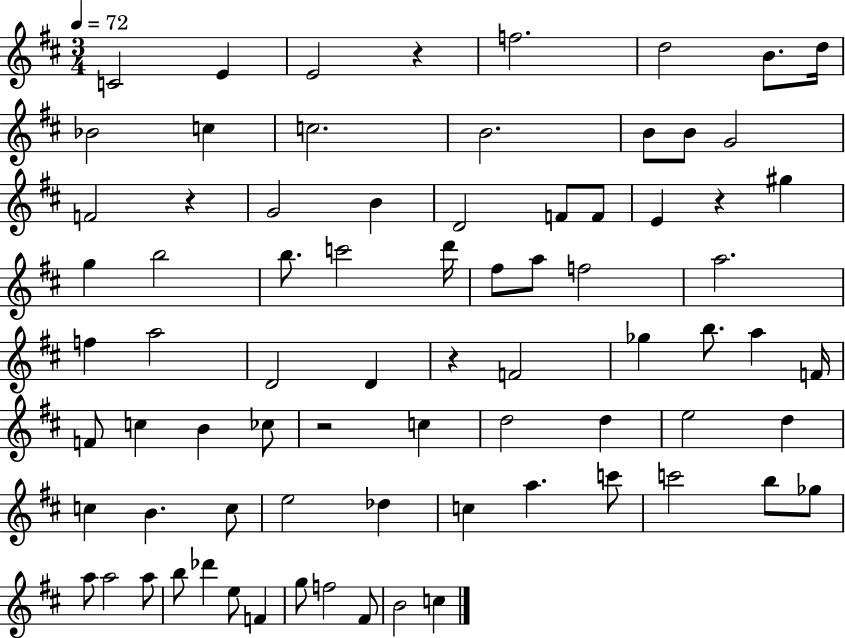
C4/h E4/q E4/h R/q F5/h. D5/h B4/e. D5/s Bb4/h C5/q C5/h. B4/h. B4/e B4/e G4/h F4/h R/q G4/h B4/q D4/h F4/e F4/e E4/q R/q G#5/q G5/q B5/h B5/e. C6/h D6/s F#5/e A5/e F5/h A5/h. F5/q A5/h D4/h D4/q R/q F4/h Gb5/q B5/e. A5/q F4/s F4/e C5/q B4/q Cb5/e R/h C5/q D5/h D5/q E5/h D5/q C5/q B4/q. C5/e E5/h Db5/q C5/q A5/q. C6/e C6/h B5/e Gb5/e A5/e A5/h A5/e B5/e Db6/q E5/e F4/q G5/e F5/h F#4/e B4/h C5/q